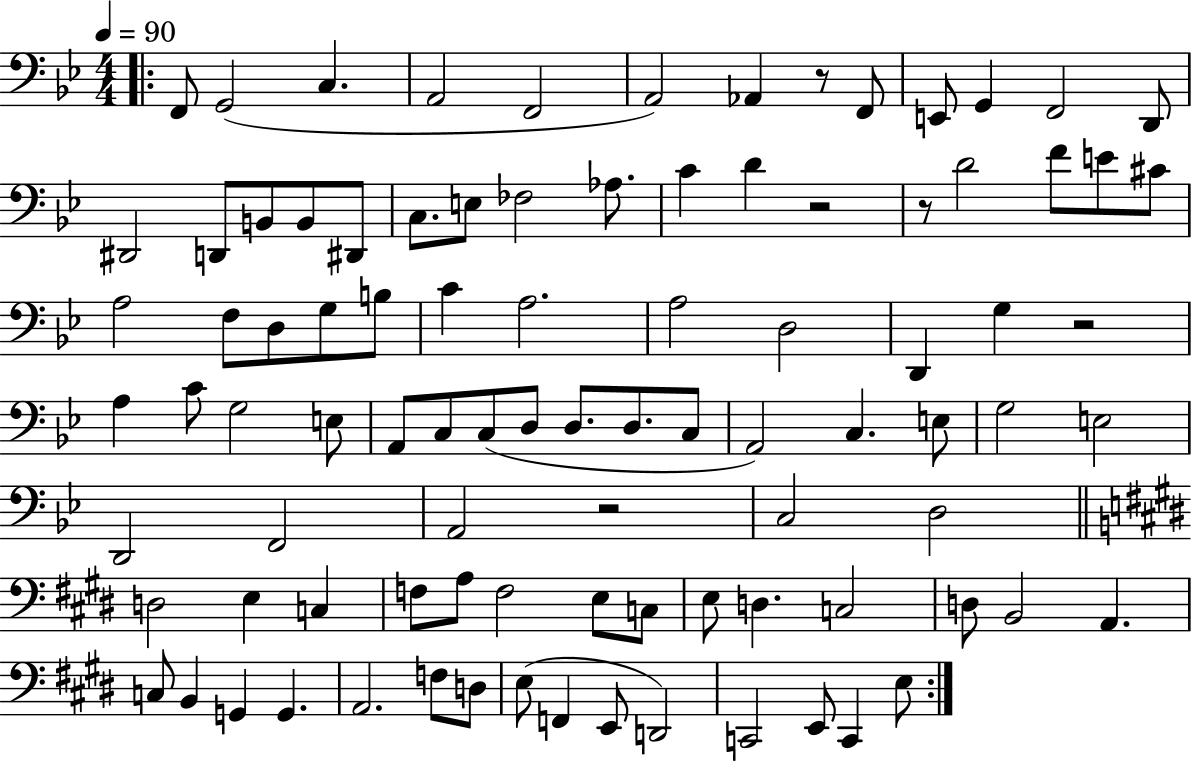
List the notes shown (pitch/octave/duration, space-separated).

F2/e G2/h C3/q. A2/h F2/h A2/h Ab2/q R/e F2/e E2/e G2/q F2/h D2/e D#2/h D2/e B2/e B2/e D#2/e C3/e. E3/e Fb3/h Ab3/e. C4/q D4/q R/h R/e D4/h F4/e E4/e C#4/e A3/h F3/e D3/e G3/e B3/e C4/q A3/h. A3/h D3/h D2/q G3/q R/h A3/q C4/e G3/h E3/e A2/e C3/e C3/e D3/e D3/e. D3/e. C3/e A2/h C3/q. E3/e G3/h E3/h D2/h F2/h A2/h R/h C3/h D3/h D3/h E3/q C3/q F3/e A3/e F3/h E3/e C3/e E3/e D3/q. C3/h D3/e B2/h A2/q. C3/e B2/q G2/q G2/q. A2/h. F3/e D3/e E3/e F2/q E2/e D2/h C2/h E2/e C2/q E3/e